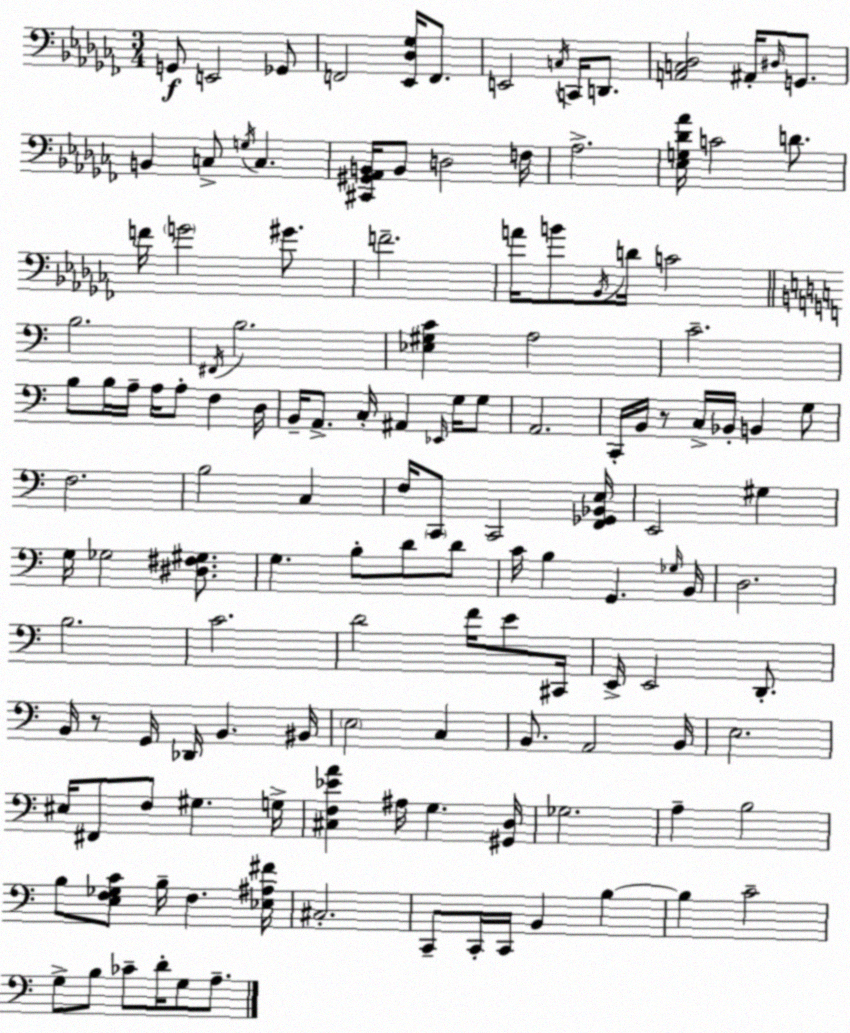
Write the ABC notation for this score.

X:1
T:
M:3/4
L:1/8
K:Abm clef=bass
!f!=G,, =E,,4 _G,, | =F,,4 [E,,D,G,]/2 =F,,3/2 | =E,,4 {/=C,/2} =C,,/2 =D,,3/2 | [=A,,=C,D,]4 .^A,,/2 {^D,/2} =G,,3/2 |
=B,,2 !accent!=C, {/=G,/2} =C,3 | [^C,,^G,,A,,=B,,]/2 =B,, =D,4 =F,/2 | !accent!A,6 | [E,=G,DA]/2 =C4 =D3/2 |
=F/2 =G4 ^G3/2 | !tenuto!=F6 | =A/2 =B {/_B,,/2} =D/2 =C4 ||
K:C clef=bass
B,6 | {/^F,,/2} B,6 | [_E,^G,C]2 A,4 | !tenuto!C6 |
B, B,/2 !tenuto!A,/2 A,/2 .A, F,2 D,/2 | !tenuto!B,,/2 !accent!A,,3/2 .C,/2 ^A,,2 {_E,,/2} G,/2 G, | A,,6 | .C,,/2 B,,/2 z !accent!C,/2 ._B,,/2 =B,,2 G, |
F,6 | B,4 C,2 | F,/2 C,, C,,4 [F,,_G,,_B,,E,]/2 | E,,4 ^G,2 |
G,/2 _G,4 [^D,^F,^G,]3/2 | G,3 .B, D D | C/2 B,2 G,,3 {_G,/2} B,,/2 | D,6 |
B,6 | C6 | D4 F/2 E ^C,,/2 | !accent!E,,/2 E,,4 .D,,3/2 |
B,,/2 z G,,/2 _D,,/2 B,,3 ^B,,/2 | E,4 C,2 | B,,3/2 A,,4 B,,/2 | E,6 |
^E,/2 ^F,, =F, ^G,3 !accent!=G,/2 | [^C,F,_EA]2 ^A,/2 G,3 [^G,,D,]/2 | _G,6 | !tenuto!A,2 B,4 |
B, [E,F,_G,C] !tenuto!B,/2 F,3 [_E,^A,^F]/2 | .^C,6 | !tenuto!C,, .C,,/2 C,,/2 B,,2 B,2- | B,2 !tenuto!C4 |
!accent!G, B, !tenuto!_C .D/2 G, !tenuto!A,3/2 |]